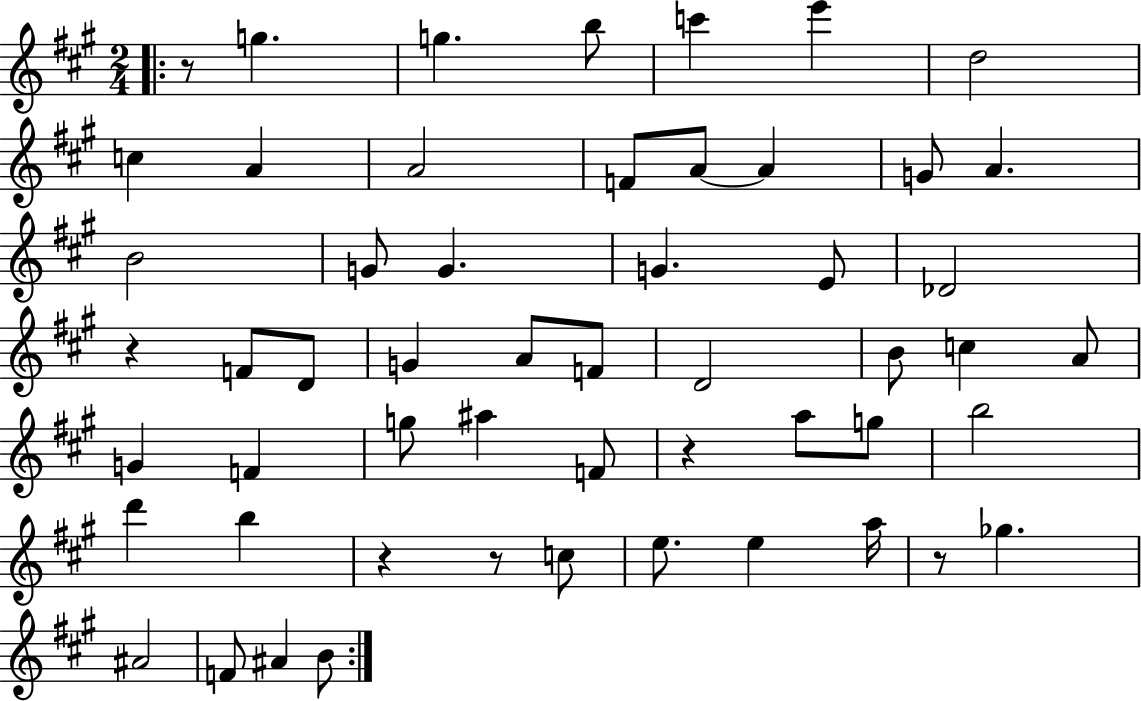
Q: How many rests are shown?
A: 6